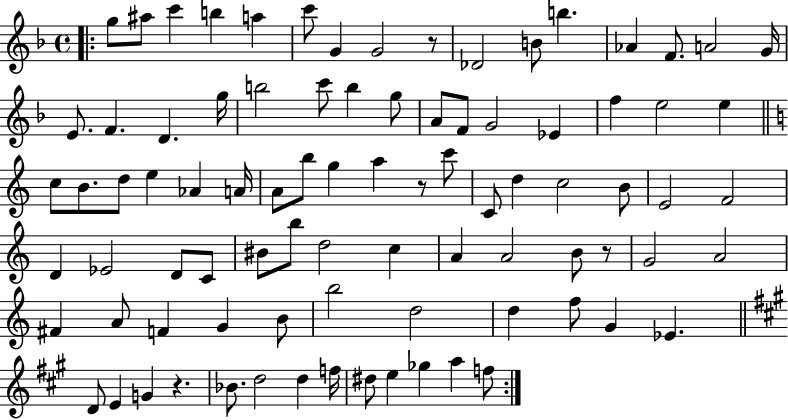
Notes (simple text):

G5/e A#5/e C6/q B5/q A5/q C6/e G4/q G4/h R/e Db4/h B4/e B5/q. Ab4/q F4/e. A4/h G4/s E4/e. F4/q. D4/q. G5/s B5/h C6/e B5/q G5/e A4/e F4/e G4/h Eb4/q F5/q E5/h E5/q C5/e B4/e. D5/e E5/q Ab4/q A4/s A4/e B5/e G5/q A5/q R/e C6/e C4/e D5/q C5/h B4/e E4/h F4/h D4/q Eb4/h D4/e C4/e B#4/e B5/e D5/h C5/q A4/q A4/h B4/e R/e G4/h A4/h F#4/q A4/e F4/q G4/q B4/e B5/h D5/h D5/q F5/e G4/q Eb4/q. D4/e E4/q G4/q R/q. Bb4/e. D5/h D5/q F5/s D#5/e E5/q Gb5/q A5/q F5/e